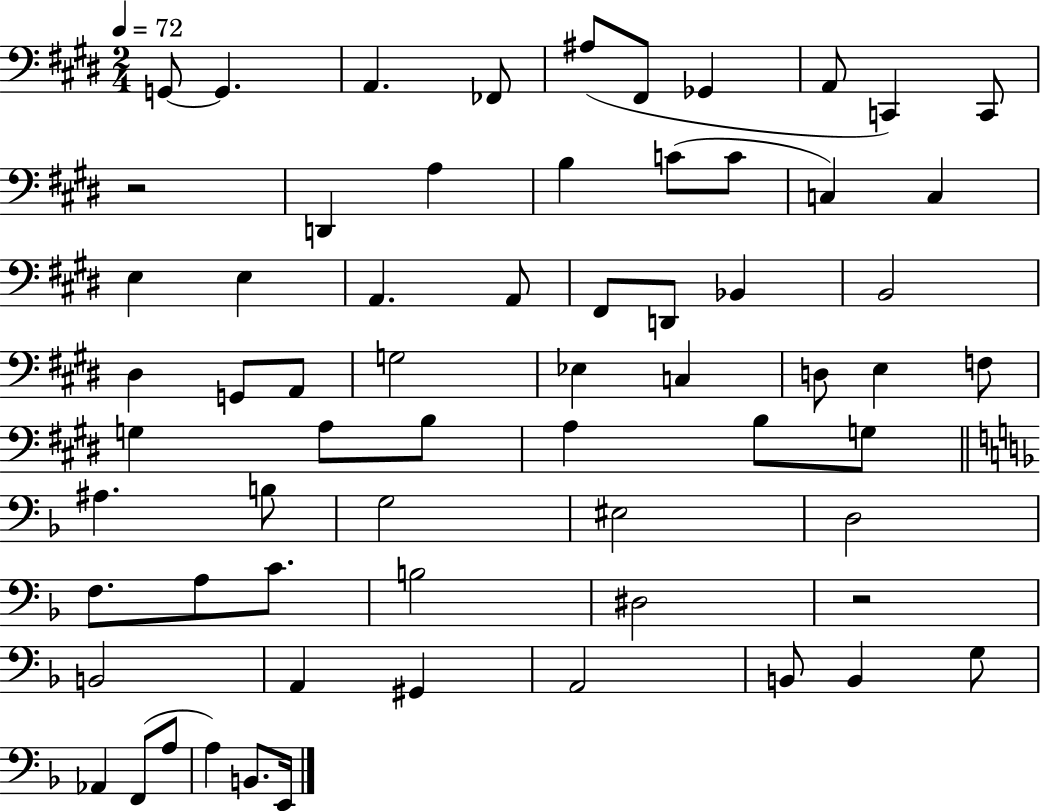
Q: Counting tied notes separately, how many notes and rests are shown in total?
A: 65